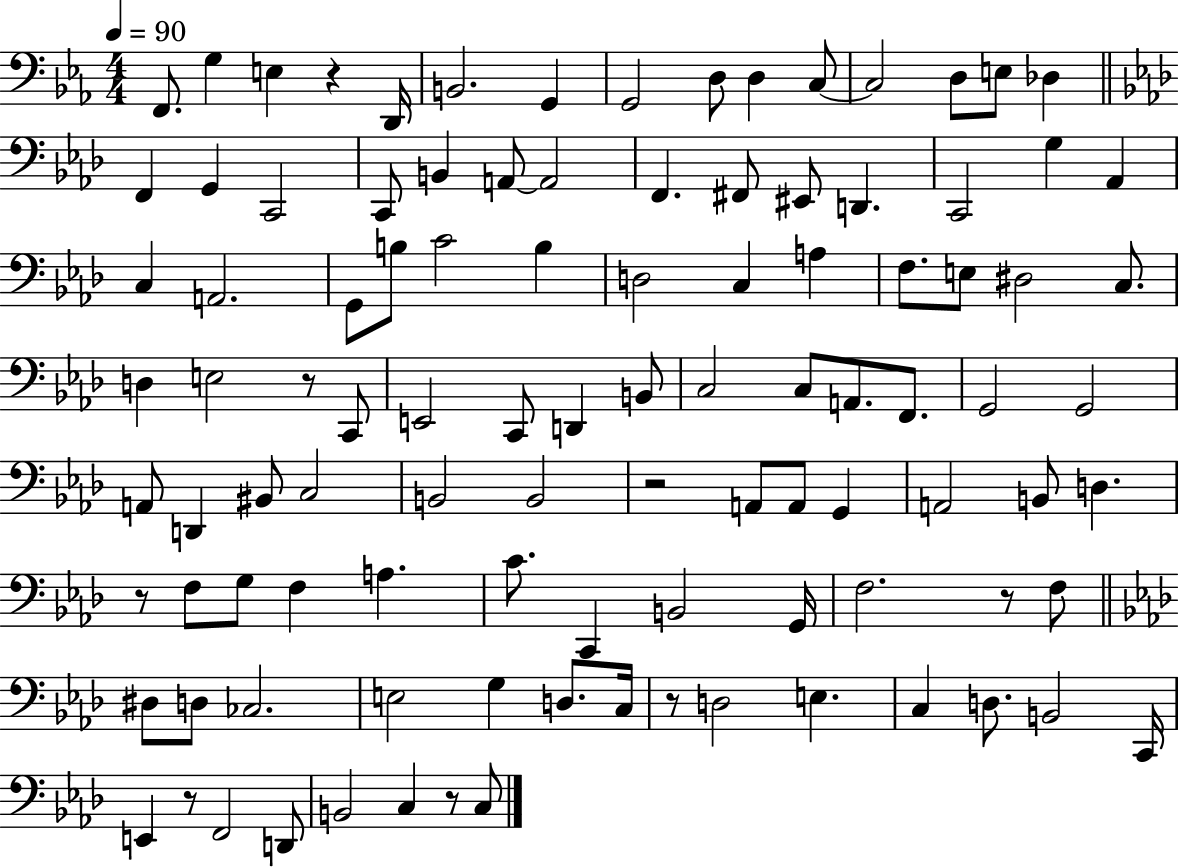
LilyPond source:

{
  \clef bass
  \numericTimeSignature
  \time 4/4
  \key ees \major
  \tempo 4 = 90
  f,8. g4 e4 r4 d,16 | b,2. g,4 | g,2 d8 d4 c8~ | c2 d8 e8 des4 | \break \bar "||" \break \key aes \major f,4 g,4 c,2 | c,8 b,4 a,8~ a,2 | f,4. fis,8 eis,8 d,4. | c,2 g4 aes,4 | \break c4 a,2. | g,8 b8 c'2 b4 | d2 c4 a4 | f8. e8 dis2 c8. | \break d4 e2 r8 c,8 | e,2 c,8 d,4 b,8 | c2 c8 a,8. f,8. | g,2 g,2 | \break a,8 d,4 bis,8 c2 | b,2 b,2 | r2 a,8 a,8 g,4 | a,2 b,8 d4. | \break r8 f8 g8 f4 a4. | c'8. c,4 b,2 g,16 | f2. r8 f8 | \bar "||" \break \key f \minor dis8 d8 ces2. | e2 g4 d8. c16 | r8 d2 e4. | c4 d8. b,2 c,16 | \break e,4 r8 f,2 d,8 | b,2 c4 r8 c8 | \bar "|."
}